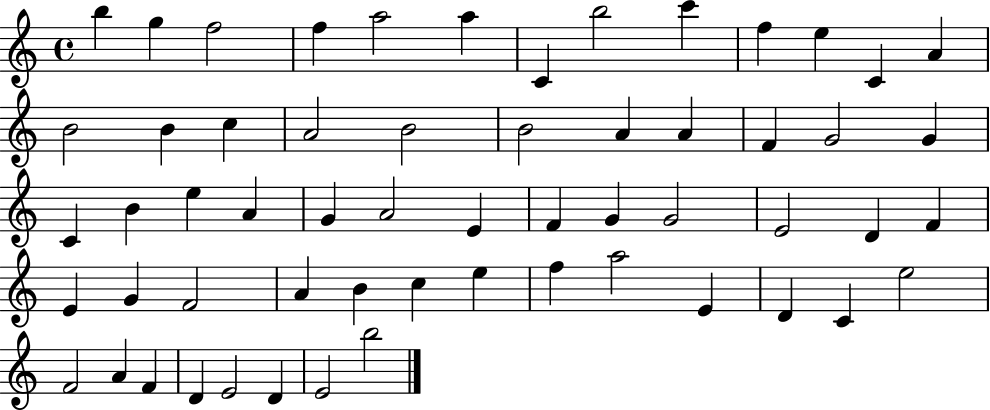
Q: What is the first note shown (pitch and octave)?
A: B5